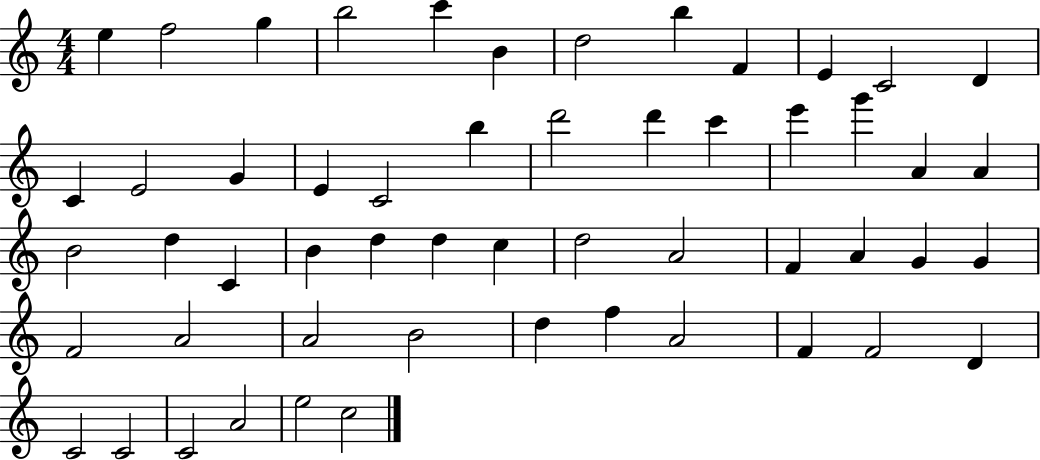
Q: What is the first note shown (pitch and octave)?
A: E5